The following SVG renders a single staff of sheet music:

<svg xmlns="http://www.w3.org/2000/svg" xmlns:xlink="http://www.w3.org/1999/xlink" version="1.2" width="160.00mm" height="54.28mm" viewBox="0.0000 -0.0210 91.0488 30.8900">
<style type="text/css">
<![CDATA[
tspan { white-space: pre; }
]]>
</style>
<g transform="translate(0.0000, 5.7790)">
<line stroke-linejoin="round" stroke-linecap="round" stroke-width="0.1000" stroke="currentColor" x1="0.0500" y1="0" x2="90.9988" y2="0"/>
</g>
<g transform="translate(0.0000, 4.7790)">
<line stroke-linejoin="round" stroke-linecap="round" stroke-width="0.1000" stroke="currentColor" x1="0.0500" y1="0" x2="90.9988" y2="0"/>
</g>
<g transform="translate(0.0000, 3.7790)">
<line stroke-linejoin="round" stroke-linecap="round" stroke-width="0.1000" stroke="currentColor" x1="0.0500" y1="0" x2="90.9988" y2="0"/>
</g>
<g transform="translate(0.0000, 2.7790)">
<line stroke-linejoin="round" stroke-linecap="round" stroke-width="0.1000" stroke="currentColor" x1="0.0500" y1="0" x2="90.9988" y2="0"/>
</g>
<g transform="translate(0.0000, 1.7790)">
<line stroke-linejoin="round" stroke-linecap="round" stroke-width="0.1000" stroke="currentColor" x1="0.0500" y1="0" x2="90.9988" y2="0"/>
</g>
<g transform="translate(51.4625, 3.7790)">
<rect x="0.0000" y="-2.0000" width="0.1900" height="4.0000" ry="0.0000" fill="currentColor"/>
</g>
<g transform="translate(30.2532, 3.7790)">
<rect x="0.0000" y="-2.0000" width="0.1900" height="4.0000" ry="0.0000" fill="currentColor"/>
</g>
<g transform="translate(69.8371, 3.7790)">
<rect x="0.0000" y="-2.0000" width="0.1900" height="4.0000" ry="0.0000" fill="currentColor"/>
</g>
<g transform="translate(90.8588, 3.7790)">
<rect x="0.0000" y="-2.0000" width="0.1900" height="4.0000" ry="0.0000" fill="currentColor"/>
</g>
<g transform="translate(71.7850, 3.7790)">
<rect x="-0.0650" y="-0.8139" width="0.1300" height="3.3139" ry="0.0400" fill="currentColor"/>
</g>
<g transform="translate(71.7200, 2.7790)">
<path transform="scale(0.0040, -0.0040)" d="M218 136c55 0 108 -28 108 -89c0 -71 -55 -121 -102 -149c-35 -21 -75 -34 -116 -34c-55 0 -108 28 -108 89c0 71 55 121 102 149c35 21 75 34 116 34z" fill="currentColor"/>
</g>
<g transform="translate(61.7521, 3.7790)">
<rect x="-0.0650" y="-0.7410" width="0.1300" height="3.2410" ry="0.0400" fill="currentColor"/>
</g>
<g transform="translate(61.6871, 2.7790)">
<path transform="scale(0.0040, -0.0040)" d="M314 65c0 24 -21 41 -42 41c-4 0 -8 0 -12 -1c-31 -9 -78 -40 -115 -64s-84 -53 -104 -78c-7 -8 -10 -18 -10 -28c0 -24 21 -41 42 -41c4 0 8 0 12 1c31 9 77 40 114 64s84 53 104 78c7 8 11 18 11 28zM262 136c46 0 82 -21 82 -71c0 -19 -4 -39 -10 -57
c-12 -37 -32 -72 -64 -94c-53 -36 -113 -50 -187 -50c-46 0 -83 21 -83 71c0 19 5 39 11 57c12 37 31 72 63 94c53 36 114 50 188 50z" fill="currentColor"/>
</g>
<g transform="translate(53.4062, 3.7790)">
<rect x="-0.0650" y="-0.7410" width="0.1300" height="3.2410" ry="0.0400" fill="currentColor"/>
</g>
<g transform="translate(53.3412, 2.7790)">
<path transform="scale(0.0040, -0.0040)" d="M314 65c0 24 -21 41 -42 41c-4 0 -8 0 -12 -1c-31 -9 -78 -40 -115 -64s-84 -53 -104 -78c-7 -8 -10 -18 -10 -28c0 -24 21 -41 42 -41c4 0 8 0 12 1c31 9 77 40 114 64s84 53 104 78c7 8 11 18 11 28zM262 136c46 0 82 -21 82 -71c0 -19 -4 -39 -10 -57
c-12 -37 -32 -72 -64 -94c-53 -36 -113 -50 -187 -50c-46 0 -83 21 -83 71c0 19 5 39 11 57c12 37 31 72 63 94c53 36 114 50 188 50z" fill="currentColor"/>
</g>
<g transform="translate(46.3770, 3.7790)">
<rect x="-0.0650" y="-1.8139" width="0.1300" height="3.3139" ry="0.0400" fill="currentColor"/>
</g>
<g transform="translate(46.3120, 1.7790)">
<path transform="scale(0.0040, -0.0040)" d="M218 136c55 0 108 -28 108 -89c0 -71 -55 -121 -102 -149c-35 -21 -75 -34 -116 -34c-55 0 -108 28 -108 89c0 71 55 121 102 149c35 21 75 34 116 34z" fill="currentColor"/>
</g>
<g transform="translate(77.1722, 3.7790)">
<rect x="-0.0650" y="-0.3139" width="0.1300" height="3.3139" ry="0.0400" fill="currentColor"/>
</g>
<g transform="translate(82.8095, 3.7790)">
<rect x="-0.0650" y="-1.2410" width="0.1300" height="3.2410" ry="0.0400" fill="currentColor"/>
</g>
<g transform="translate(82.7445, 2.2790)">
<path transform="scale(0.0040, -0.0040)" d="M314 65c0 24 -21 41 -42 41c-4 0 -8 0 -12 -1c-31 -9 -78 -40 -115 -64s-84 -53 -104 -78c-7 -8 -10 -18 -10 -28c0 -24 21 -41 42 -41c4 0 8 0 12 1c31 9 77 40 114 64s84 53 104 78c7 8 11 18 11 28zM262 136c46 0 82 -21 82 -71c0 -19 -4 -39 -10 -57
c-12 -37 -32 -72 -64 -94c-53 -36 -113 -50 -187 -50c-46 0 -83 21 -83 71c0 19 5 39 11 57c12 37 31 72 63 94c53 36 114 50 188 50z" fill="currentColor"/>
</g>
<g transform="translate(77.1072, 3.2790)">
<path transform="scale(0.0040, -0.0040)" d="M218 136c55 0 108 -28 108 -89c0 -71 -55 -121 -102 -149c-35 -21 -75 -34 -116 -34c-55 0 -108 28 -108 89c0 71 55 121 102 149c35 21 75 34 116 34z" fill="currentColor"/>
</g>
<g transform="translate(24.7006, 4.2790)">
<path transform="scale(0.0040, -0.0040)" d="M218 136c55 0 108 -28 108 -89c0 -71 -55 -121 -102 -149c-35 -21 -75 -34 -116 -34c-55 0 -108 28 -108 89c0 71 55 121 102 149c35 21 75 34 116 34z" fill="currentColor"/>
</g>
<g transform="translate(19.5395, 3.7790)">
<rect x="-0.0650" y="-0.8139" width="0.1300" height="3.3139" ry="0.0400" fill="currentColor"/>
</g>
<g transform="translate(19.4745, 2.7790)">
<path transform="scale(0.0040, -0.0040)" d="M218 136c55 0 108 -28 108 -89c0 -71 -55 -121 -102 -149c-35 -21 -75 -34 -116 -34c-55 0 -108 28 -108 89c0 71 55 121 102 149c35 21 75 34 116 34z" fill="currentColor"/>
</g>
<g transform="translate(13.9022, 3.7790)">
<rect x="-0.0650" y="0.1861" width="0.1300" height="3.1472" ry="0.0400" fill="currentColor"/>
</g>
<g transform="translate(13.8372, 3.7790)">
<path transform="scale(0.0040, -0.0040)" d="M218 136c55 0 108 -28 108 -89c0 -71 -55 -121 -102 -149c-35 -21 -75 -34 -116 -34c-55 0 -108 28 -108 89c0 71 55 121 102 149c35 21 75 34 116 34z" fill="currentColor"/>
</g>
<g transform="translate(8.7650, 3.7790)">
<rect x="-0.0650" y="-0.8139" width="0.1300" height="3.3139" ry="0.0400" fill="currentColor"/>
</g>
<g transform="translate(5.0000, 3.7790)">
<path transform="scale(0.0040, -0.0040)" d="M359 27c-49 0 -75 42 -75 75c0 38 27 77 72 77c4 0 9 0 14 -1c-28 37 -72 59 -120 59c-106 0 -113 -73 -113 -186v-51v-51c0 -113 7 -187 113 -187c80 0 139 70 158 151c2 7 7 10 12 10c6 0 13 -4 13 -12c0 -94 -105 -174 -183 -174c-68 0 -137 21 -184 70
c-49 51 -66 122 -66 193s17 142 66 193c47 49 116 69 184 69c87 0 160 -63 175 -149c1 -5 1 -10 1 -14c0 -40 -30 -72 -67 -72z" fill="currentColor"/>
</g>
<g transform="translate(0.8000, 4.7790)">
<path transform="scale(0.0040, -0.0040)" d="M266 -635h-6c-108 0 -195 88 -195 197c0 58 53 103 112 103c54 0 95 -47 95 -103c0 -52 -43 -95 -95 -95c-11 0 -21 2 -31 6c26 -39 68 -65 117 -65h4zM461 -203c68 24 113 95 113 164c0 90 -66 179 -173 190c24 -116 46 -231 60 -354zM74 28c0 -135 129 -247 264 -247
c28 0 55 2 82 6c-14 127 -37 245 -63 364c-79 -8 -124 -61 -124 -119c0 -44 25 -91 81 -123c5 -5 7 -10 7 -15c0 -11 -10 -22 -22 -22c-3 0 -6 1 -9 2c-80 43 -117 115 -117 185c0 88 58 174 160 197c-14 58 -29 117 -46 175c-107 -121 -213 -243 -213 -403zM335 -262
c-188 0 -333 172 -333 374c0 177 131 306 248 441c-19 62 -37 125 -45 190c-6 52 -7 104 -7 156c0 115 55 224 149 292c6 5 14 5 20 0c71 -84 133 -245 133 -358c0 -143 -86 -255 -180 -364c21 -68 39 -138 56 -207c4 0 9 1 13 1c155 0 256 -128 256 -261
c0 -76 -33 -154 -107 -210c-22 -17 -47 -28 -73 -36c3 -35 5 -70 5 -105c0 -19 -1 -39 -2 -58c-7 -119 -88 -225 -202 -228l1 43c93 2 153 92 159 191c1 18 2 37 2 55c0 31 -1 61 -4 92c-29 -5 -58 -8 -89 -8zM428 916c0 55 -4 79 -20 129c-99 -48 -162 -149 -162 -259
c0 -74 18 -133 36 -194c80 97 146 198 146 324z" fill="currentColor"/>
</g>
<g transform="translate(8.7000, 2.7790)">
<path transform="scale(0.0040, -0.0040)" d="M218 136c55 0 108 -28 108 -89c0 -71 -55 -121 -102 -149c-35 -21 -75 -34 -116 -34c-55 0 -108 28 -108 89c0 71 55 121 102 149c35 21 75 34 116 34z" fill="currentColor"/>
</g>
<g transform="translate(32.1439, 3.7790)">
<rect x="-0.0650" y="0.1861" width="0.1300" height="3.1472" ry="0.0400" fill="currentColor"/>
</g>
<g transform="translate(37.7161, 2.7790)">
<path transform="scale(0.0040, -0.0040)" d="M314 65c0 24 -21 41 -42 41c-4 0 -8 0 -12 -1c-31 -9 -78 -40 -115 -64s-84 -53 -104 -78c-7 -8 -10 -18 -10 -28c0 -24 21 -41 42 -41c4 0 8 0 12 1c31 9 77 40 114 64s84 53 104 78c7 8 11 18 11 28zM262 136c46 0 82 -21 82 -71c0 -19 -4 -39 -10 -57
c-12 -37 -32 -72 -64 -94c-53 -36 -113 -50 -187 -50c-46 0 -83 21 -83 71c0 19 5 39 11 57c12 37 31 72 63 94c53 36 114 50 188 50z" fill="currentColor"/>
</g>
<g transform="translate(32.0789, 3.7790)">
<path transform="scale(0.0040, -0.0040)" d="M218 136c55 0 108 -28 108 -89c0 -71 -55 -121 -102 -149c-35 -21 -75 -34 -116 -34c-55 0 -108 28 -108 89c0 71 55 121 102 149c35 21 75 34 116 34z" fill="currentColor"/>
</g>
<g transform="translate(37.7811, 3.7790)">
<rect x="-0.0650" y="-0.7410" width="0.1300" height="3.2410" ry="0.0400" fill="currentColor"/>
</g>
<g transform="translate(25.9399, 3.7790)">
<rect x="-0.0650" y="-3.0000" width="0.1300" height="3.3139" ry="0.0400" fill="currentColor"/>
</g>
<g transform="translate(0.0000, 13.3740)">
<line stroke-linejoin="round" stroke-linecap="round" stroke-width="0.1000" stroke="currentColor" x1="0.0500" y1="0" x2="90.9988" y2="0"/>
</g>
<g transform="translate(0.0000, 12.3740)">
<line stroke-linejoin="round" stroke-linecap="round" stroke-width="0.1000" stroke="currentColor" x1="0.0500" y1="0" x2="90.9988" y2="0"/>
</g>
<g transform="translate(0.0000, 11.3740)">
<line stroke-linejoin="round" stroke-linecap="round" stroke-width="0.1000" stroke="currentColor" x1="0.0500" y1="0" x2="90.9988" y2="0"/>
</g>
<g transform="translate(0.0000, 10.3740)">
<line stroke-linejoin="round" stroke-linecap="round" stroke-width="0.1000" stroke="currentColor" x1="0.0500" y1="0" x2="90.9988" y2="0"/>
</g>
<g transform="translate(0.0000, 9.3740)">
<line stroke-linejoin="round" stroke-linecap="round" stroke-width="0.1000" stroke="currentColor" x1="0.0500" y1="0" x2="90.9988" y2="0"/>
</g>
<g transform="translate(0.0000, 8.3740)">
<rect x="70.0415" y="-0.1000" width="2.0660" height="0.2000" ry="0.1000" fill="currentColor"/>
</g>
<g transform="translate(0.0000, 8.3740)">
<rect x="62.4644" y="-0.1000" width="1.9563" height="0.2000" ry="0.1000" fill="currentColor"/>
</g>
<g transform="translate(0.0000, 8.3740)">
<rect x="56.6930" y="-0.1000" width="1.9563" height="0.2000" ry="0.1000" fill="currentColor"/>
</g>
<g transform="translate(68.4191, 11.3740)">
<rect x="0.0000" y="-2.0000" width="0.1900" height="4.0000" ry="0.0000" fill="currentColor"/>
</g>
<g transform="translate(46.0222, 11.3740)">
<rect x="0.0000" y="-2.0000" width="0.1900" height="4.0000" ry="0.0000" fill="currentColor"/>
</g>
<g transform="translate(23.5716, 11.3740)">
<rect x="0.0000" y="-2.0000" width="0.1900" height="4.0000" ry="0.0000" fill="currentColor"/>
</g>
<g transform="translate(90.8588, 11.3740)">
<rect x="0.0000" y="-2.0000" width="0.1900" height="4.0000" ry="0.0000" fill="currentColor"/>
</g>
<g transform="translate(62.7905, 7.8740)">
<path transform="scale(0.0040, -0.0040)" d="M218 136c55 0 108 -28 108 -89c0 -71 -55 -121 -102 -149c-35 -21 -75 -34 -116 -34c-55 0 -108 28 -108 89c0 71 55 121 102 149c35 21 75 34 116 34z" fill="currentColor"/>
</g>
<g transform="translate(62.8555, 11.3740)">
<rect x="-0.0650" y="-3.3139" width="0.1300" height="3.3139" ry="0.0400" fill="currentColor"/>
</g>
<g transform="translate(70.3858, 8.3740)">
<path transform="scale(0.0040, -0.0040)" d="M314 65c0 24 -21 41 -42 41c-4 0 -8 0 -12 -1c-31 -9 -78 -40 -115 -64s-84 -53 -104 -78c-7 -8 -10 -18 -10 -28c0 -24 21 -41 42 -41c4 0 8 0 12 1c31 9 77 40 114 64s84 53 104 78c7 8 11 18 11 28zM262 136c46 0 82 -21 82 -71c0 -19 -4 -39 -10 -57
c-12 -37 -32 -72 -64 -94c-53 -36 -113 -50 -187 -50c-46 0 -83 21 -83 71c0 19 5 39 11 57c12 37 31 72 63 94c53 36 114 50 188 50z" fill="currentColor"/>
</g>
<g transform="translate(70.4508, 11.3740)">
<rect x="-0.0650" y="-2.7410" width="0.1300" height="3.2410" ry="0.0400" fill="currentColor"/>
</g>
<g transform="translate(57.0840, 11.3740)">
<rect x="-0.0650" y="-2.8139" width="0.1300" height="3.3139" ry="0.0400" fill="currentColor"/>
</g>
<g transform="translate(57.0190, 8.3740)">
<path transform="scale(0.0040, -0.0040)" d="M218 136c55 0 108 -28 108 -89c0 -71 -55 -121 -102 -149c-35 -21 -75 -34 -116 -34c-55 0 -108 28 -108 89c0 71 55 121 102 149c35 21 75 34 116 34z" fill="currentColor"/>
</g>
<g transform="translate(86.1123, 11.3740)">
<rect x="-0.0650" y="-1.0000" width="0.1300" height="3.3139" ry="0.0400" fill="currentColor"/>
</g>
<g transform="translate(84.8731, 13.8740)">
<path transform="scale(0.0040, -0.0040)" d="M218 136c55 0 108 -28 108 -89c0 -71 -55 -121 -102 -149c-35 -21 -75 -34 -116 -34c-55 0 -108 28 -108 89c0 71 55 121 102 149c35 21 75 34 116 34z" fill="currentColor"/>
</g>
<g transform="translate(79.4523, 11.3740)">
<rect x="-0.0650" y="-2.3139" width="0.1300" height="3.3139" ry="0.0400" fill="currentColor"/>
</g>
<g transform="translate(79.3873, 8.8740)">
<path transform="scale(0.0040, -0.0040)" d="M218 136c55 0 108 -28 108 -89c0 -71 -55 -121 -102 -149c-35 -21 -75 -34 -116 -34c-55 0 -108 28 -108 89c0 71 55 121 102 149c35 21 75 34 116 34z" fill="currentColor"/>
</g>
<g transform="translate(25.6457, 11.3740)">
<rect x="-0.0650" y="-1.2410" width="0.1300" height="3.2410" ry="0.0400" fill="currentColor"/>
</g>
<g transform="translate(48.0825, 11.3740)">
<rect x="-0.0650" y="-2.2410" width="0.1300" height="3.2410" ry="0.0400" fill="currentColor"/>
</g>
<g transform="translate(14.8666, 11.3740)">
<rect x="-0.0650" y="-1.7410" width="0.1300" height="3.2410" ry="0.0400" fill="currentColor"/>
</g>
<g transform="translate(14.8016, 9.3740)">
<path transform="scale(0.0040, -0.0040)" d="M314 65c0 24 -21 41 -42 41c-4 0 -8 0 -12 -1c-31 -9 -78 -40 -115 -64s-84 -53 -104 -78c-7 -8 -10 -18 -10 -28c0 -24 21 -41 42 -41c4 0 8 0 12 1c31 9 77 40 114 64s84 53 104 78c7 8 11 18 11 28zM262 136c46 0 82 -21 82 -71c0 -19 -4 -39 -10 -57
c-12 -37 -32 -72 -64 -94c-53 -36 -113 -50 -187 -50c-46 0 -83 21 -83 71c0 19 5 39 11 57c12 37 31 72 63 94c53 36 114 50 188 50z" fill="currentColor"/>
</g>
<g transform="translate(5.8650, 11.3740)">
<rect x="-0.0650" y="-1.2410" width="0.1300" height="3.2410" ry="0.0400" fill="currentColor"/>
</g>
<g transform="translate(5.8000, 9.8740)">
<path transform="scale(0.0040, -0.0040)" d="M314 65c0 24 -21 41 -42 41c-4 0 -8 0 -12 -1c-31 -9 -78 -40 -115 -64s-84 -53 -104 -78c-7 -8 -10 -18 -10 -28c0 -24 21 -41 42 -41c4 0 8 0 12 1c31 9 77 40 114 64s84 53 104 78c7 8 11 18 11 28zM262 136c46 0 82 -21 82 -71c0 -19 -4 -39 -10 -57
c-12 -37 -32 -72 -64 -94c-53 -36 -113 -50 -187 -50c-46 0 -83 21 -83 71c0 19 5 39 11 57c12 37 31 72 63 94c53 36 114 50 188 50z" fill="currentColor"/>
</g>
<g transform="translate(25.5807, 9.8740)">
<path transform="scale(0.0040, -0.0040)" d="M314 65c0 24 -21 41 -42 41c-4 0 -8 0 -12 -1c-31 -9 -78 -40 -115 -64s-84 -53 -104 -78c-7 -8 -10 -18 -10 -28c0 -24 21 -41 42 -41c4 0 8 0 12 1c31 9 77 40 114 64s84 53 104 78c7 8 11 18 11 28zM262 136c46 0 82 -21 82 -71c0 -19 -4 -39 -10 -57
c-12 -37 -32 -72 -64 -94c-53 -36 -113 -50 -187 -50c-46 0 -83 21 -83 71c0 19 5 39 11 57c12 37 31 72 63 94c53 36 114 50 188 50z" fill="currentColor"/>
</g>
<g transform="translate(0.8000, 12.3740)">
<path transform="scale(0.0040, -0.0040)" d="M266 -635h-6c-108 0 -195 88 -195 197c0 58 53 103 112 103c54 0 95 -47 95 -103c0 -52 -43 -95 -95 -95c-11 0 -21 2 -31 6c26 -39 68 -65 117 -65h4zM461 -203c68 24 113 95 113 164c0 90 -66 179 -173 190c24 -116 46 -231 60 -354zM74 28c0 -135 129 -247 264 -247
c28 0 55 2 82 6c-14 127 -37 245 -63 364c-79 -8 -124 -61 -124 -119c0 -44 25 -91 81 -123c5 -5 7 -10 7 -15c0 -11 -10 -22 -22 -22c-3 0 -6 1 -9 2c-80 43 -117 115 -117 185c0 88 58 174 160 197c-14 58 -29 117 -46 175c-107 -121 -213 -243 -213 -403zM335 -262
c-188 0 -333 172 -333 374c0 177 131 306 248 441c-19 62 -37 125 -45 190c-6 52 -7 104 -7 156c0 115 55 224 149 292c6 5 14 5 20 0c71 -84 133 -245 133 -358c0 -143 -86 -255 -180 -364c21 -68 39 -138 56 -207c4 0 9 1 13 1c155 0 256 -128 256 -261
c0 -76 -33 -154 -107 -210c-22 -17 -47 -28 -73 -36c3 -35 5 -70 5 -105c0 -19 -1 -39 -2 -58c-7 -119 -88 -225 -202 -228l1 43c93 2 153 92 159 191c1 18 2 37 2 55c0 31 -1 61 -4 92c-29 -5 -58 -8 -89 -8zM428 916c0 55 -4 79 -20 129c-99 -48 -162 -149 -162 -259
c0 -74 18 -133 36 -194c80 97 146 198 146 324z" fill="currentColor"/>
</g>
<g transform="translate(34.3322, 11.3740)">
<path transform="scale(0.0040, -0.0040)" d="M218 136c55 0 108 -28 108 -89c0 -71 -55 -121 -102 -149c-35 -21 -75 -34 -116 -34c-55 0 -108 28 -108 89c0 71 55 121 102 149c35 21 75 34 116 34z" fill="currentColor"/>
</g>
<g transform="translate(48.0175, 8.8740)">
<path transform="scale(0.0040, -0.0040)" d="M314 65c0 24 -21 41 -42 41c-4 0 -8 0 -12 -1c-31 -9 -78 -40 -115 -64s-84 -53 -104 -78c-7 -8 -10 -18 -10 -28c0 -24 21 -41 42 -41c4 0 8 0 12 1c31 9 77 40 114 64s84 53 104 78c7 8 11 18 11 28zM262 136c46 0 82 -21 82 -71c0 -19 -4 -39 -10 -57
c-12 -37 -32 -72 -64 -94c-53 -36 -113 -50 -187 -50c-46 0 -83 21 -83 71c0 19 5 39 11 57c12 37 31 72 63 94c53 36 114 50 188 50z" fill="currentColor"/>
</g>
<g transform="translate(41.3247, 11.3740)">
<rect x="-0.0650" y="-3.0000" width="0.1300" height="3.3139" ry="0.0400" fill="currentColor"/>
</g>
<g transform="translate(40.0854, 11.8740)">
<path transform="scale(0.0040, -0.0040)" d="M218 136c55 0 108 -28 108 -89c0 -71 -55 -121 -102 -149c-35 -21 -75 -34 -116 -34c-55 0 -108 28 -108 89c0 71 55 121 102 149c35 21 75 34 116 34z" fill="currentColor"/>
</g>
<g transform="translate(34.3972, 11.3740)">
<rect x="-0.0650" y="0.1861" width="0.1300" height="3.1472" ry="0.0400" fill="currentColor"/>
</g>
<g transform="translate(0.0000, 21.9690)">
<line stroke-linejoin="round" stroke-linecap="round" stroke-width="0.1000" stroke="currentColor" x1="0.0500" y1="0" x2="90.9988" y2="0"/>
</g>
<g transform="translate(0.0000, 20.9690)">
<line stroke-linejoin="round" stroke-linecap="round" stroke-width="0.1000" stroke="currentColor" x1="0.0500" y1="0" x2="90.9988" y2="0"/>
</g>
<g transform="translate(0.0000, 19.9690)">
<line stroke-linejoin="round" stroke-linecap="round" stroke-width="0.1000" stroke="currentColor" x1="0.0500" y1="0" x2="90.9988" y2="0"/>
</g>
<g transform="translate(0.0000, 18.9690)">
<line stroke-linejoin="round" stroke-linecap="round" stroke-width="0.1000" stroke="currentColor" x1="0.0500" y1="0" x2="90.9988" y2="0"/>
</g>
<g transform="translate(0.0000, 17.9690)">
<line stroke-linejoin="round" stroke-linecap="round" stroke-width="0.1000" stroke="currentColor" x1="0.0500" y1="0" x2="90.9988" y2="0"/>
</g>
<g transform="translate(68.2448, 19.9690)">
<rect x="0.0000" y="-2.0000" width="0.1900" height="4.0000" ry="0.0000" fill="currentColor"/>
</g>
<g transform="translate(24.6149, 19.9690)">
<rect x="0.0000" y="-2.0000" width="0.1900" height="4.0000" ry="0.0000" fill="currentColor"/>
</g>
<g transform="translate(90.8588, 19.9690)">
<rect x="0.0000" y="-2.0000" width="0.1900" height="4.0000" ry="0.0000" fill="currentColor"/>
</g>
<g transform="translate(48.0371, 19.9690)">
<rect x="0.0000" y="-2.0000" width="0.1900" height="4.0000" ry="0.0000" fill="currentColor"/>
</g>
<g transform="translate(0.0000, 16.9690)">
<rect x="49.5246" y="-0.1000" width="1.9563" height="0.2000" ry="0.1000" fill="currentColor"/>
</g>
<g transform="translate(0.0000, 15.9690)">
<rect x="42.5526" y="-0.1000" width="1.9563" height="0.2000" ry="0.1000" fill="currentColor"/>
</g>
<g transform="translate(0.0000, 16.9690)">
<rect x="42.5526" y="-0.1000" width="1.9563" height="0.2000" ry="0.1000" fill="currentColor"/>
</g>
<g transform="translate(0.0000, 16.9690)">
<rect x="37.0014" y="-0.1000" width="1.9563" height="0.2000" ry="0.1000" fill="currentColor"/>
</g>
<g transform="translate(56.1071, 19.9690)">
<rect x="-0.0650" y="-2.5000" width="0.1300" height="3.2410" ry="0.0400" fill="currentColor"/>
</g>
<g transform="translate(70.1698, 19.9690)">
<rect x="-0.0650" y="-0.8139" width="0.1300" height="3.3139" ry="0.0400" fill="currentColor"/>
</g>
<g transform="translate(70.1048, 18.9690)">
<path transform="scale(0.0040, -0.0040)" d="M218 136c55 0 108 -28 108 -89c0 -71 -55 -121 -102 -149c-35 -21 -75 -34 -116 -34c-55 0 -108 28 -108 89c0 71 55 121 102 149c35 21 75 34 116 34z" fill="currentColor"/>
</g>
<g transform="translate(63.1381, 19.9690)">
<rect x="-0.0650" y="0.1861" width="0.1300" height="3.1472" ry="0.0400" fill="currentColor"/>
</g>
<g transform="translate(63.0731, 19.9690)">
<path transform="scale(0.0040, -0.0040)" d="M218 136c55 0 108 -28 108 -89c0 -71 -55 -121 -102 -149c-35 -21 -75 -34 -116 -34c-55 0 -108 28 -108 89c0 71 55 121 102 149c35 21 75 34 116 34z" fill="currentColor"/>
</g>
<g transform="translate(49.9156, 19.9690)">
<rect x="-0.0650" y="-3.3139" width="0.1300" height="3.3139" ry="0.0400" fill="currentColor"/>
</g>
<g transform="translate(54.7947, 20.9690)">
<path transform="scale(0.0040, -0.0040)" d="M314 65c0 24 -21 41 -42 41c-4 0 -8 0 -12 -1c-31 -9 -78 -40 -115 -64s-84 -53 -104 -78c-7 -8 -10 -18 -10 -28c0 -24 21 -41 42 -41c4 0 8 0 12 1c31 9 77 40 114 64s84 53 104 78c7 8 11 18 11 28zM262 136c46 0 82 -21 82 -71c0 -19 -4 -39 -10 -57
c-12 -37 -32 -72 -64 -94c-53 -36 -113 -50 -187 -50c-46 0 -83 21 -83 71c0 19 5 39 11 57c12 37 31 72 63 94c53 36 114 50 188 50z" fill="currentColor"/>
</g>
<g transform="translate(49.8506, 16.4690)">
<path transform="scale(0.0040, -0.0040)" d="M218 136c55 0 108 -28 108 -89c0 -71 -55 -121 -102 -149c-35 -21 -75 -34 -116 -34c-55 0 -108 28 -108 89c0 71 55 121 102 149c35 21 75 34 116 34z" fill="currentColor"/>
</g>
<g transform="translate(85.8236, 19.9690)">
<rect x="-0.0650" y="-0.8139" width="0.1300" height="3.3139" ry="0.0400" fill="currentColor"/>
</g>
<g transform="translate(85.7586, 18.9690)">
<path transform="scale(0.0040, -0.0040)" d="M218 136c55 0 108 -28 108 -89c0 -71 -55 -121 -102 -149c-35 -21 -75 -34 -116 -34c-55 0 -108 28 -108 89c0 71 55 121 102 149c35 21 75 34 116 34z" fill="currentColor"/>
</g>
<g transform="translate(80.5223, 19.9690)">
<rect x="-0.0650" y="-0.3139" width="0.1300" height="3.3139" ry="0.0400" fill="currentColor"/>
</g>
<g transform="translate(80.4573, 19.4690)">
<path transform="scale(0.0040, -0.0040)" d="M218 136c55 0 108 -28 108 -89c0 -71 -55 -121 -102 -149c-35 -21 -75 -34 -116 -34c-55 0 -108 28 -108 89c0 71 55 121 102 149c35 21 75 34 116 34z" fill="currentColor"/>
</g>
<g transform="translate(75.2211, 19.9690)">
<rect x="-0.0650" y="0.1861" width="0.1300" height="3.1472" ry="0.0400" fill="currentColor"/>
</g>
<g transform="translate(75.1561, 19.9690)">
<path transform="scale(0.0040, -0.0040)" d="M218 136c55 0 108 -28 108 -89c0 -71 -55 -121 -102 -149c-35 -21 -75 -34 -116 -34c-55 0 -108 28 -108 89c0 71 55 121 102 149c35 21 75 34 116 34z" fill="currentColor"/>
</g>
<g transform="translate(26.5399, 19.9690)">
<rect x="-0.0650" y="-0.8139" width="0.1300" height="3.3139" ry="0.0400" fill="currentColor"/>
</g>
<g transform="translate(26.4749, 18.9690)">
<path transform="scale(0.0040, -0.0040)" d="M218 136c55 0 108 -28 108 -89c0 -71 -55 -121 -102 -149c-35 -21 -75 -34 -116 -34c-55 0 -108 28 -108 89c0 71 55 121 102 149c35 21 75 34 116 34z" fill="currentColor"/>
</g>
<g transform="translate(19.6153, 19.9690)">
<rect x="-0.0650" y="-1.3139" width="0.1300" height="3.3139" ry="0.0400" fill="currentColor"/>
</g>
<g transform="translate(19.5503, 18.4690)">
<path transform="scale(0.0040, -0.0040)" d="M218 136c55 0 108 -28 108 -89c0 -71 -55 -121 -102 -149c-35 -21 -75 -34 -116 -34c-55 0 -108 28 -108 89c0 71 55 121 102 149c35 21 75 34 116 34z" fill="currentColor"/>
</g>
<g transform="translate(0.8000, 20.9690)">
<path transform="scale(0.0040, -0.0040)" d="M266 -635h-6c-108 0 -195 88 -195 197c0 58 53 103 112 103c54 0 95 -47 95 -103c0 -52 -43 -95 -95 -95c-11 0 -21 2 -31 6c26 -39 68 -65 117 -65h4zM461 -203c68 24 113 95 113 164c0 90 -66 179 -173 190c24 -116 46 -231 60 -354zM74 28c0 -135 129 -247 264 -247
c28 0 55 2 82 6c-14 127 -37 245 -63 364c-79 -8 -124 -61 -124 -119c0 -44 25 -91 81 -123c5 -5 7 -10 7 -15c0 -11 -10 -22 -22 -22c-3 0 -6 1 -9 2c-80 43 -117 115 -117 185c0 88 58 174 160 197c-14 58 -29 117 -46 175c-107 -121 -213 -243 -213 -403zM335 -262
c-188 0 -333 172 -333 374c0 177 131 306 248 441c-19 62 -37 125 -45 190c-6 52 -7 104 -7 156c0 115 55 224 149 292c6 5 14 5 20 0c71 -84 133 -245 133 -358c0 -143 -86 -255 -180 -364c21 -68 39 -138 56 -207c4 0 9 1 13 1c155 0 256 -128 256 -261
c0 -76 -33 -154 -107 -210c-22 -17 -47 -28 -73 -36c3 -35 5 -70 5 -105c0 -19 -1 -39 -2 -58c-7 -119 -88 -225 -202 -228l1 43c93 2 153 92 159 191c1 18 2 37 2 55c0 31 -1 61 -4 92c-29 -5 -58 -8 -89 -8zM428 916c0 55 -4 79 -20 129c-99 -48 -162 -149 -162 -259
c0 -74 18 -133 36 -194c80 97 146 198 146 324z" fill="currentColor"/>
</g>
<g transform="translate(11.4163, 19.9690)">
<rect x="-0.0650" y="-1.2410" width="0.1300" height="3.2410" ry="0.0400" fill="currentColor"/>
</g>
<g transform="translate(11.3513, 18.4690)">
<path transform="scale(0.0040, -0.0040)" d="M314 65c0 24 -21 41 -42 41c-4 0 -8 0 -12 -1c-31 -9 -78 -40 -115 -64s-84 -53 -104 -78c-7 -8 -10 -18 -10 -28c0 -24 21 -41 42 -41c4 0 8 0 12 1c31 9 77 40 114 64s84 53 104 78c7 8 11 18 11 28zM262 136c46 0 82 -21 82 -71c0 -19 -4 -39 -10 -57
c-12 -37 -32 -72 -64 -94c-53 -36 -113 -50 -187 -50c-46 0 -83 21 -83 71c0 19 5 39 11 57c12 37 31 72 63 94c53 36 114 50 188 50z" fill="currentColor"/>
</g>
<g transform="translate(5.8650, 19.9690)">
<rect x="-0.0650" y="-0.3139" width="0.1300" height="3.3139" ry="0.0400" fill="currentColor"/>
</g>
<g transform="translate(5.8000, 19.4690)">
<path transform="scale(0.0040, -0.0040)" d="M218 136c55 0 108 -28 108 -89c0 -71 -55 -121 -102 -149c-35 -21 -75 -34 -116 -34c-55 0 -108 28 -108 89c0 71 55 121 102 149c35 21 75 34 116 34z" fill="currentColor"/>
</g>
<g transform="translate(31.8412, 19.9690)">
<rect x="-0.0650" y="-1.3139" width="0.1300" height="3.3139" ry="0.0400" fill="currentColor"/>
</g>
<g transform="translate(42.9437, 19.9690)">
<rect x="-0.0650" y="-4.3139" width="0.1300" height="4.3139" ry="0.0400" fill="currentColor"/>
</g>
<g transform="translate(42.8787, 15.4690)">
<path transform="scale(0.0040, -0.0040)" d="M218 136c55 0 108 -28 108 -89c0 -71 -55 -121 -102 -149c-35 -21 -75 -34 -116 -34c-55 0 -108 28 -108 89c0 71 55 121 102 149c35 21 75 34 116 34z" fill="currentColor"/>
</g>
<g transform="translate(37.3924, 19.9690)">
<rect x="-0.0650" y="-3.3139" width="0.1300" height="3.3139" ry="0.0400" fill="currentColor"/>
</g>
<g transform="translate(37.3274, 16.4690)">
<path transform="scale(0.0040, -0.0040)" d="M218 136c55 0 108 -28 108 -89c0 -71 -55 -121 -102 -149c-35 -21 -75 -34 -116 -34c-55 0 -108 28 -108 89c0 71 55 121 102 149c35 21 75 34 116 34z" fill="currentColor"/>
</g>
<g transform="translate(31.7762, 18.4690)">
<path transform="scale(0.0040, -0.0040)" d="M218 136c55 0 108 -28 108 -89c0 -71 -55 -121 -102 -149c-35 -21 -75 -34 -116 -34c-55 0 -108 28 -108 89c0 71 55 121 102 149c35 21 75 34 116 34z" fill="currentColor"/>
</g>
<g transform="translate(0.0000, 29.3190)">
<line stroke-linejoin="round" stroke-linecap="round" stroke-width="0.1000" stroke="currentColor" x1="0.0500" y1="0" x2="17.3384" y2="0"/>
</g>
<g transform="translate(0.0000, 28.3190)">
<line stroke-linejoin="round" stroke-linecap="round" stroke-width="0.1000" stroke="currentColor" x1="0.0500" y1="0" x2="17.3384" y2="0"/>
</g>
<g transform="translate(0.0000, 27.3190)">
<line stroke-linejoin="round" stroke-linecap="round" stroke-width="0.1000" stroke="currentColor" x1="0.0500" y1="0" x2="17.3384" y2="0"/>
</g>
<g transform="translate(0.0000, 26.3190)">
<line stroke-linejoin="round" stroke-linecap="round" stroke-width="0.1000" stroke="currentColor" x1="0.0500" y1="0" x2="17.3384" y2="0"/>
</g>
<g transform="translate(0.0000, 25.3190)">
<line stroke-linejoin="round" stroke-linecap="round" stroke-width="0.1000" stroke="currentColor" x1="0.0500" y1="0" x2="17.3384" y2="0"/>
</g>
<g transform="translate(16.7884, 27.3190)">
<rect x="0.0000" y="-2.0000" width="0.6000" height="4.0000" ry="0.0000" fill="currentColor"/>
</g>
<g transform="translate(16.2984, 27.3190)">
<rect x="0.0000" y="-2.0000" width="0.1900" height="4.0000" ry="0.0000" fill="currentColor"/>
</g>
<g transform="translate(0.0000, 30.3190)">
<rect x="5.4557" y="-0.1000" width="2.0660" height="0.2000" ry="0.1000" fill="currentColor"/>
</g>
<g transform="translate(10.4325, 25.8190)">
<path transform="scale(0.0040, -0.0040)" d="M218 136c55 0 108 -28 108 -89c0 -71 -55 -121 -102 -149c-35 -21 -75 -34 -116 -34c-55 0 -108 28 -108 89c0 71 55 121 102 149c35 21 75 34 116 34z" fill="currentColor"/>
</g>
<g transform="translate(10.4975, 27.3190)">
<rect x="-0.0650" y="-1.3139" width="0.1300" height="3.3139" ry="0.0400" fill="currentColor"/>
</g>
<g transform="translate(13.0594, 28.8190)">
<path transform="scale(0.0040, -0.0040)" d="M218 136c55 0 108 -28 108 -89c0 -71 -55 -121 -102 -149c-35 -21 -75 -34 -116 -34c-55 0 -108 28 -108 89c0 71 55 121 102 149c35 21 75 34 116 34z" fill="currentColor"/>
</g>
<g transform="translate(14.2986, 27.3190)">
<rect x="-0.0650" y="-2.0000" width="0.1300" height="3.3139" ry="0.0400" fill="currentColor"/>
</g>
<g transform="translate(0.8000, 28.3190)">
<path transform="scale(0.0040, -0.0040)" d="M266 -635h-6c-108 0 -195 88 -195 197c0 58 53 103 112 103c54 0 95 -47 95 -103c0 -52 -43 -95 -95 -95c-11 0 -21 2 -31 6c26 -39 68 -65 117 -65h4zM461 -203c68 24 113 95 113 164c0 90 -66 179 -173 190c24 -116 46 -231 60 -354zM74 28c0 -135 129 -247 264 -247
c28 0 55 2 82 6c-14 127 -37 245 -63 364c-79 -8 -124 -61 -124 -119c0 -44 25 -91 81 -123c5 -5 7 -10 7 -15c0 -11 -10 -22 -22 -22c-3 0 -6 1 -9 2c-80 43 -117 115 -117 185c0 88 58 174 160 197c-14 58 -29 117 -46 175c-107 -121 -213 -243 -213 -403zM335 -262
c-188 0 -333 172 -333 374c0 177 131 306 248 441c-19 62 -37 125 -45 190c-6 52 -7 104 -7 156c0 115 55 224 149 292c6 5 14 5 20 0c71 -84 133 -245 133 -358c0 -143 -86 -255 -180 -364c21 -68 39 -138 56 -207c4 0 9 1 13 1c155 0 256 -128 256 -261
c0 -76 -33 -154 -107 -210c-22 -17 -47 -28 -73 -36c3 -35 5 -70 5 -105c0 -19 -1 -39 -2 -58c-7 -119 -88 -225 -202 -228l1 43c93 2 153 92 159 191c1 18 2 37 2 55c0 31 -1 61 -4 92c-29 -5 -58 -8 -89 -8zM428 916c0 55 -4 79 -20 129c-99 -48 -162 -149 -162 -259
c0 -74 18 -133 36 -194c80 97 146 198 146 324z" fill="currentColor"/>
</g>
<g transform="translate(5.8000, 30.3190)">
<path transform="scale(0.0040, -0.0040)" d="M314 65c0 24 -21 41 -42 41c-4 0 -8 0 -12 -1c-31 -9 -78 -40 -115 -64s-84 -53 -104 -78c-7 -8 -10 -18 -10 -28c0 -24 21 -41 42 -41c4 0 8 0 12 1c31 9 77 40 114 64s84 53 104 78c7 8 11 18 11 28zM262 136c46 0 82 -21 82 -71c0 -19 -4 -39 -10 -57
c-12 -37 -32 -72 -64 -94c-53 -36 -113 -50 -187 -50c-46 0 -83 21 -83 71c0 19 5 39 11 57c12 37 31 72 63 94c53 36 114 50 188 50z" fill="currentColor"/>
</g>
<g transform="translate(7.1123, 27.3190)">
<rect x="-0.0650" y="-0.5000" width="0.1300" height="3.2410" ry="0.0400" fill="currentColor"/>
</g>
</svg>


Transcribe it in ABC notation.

X:1
T:
M:C
L:1/8
K:C
d2 B2 d2 A2 | B2 d4 f2 | d4 d4 | d2 c2 e4 |
e4 f4 | e4 B2 A2 | g4 a2 b2 | a4 g2 D2 |
c2 e4 e2 | d2 e2 b2 d'2 | b2 G4 B2 | d2 B2 c2 d2 |
C4 e2 F2 |]